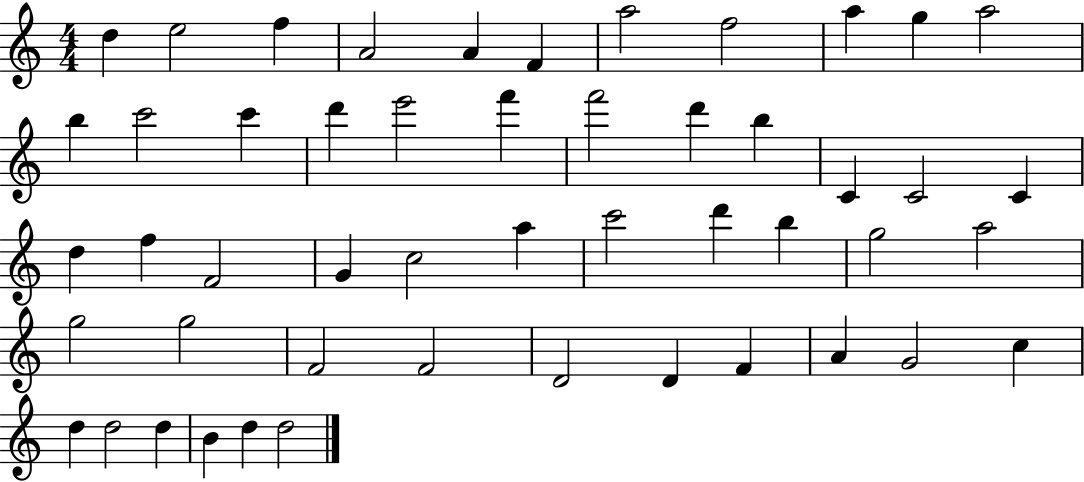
D5/q E5/h F5/q A4/h A4/q F4/q A5/h F5/h A5/q G5/q A5/h B5/q C6/h C6/q D6/q E6/h F6/q F6/h D6/q B5/q C4/q C4/h C4/q D5/q F5/q F4/h G4/q C5/h A5/q C6/h D6/q B5/q G5/h A5/h G5/h G5/h F4/h F4/h D4/h D4/q F4/q A4/q G4/h C5/q D5/q D5/h D5/q B4/q D5/q D5/h